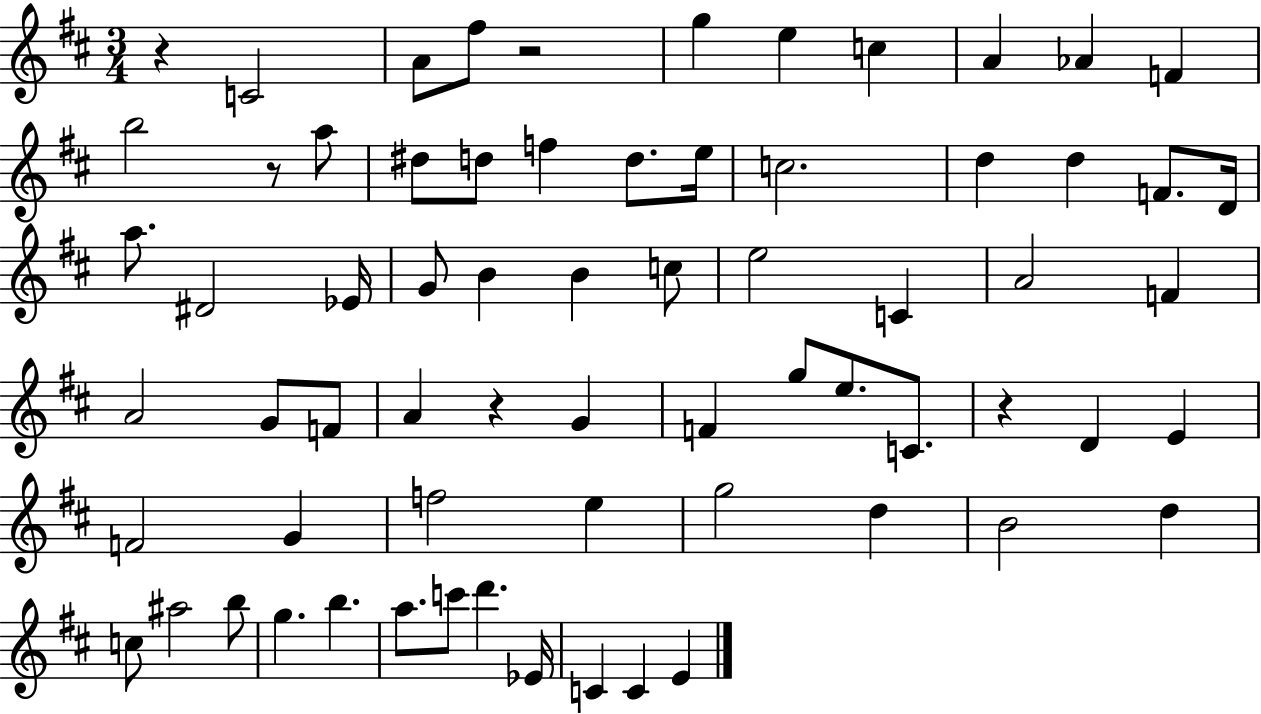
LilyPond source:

{
  \clef treble
  \numericTimeSignature
  \time 3/4
  \key d \major
  r4 c'2 | a'8 fis''8 r2 | g''4 e''4 c''4 | a'4 aes'4 f'4 | \break b''2 r8 a''8 | dis''8 d''8 f''4 d''8. e''16 | c''2. | d''4 d''4 f'8. d'16 | \break a''8. dis'2 ees'16 | g'8 b'4 b'4 c''8 | e''2 c'4 | a'2 f'4 | \break a'2 g'8 f'8 | a'4 r4 g'4 | f'4 g''8 e''8. c'8. | r4 d'4 e'4 | \break f'2 g'4 | f''2 e''4 | g''2 d''4 | b'2 d''4 | \break c''8 ais''2 b''8 | g''4. b''4. | a''8. c'''8 d'''4. ees'16 | c'4 c'4 e'4 | \break \bar "|."
}